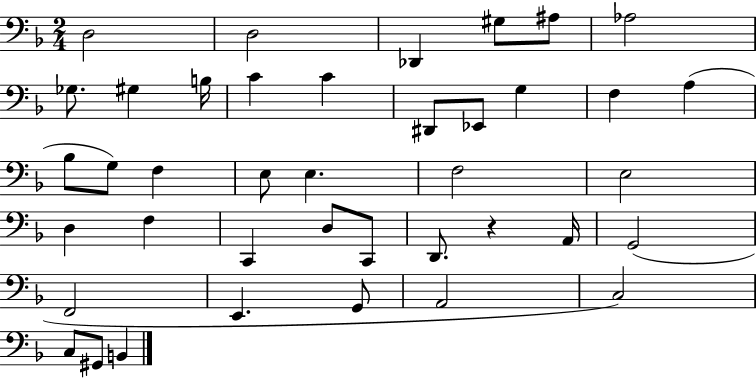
X:1
T:
M:2/4
L:1/8
K:F clef=bass
D,4 | D,4 | _D,,2 ^G, ^A, | _A,4 |
_G,3/2 ^G,2 =B,/2 | C2 C2 | ^D,, _E,, G,2 | F,2 (A,2 |
B, G,) F,2 | E, E,3 | F,4 | E,4 |
D,2 F,2 | C,,2 D, C,, | D,,3/2 z2 A,,/2 | (G,,4 |
F,,4 | E,,3 G,, | A,,4 | C,4) |
C, ^G,, =B,,2 |]